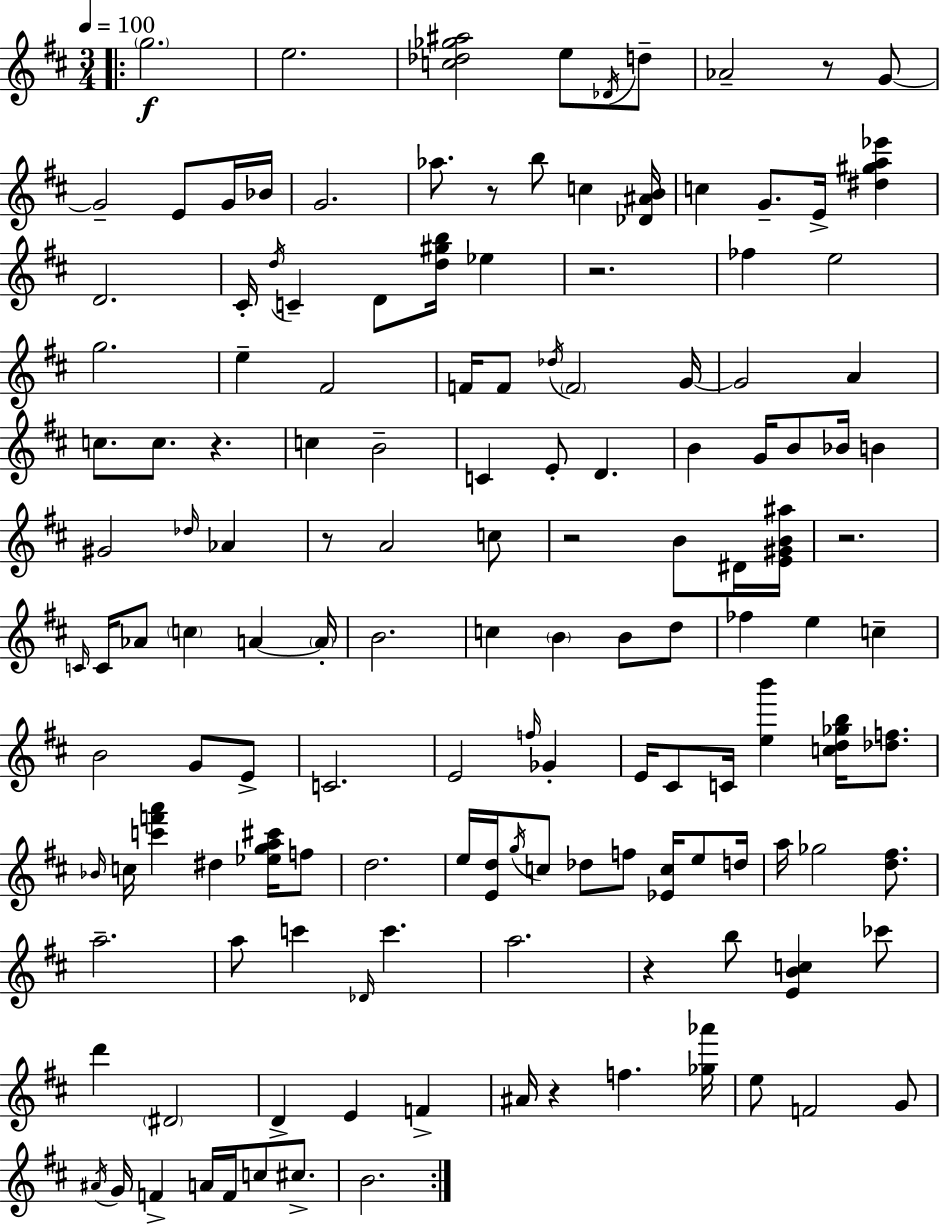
{
  \clef treble
  \numericTimeSignature
  \time 3/4
  \key d \major
  \tempo 4 = 100
  \repeat volta 2 { \bar ".|:" \parenthesize g''2.\f | e''2. | <c'' des'' ges'' ais''>2 e''8 \acciaccatura { des'16 } d''8-- | aes'2-- r8 g'8~ | \break g'2-- e'8 g'16 bes'16 | g'2. | aes''8. r8 b''8 c''4 <des' ais' b'>16 | c''4 g'8.-- e'16-> <dis'' gis'' a'' ees'''>4 | \break d'2. | cis'16-. \acciaccatura { d''16 } c'4-- d'8 <d'' gis'' b''>16 ees''4 | r2. | fes''4 e''2 | \break g''2. | e''4-- fis'2 | f'16 f'8 \acciaccatura { des''16 } \parenthesize f'2 g'16~ | g'2 a'4 | \break c''8. c''8. r4. | c''4 b'2-- | c'4 e'8-. d'4. | b'4 g'16 b'8 bes'16 b'4 | \break gis'2 \grace { des''16 } aes'4 | r8 a'2 c''8 | r2 b'8 dis'16 <e' gis' b' ais''>16 | r2. | \break \grace { c'16 } c'16 aes'8 \parenthesize c''4 a'4~ \parenthesize a'16-. | b'2. | c''4 \parenthesize b'4 b'8 d''8 | fes''4 e''4 c''4-- | \break b'2 g'8 e'8-> | c'2. | e'2 \grace { f''16 } ges'4-. | e'16 cis'8 c'16 <e'' b'''>4 <c'' d'' ges'' b''>16 <des'' f''>8. | \break \grace { bes'16 } c''16 <c''' f''' a'''>4 dis''4 <ees'' g'' a'' cis'''>16 f''8 | d''2. | e''16 <e' d''>16 \acciaccatura { g''16 } c''8 des''8 f''8 <ees' c''>16 e''8 d''16 | a''16 ges''2 <d'' fis''>8. | \break a''2.-- | a''8 c'''4 \grace { des'16 } c'''4. | a''2. | r4 b''8 <e' b' c''>4 ces'''8 | \break d'''4 \parenthesize dis'2 | d'4-> e'4 f'4-> | ais'16 r4 f''4. <ges'' aes'''>16 | e''8 f'2 g'8 | \break \acciaccatura { ais'16 } g'16 f'4-> a'16 f'16 c''8 cis''8.-> | b'2. | }
}